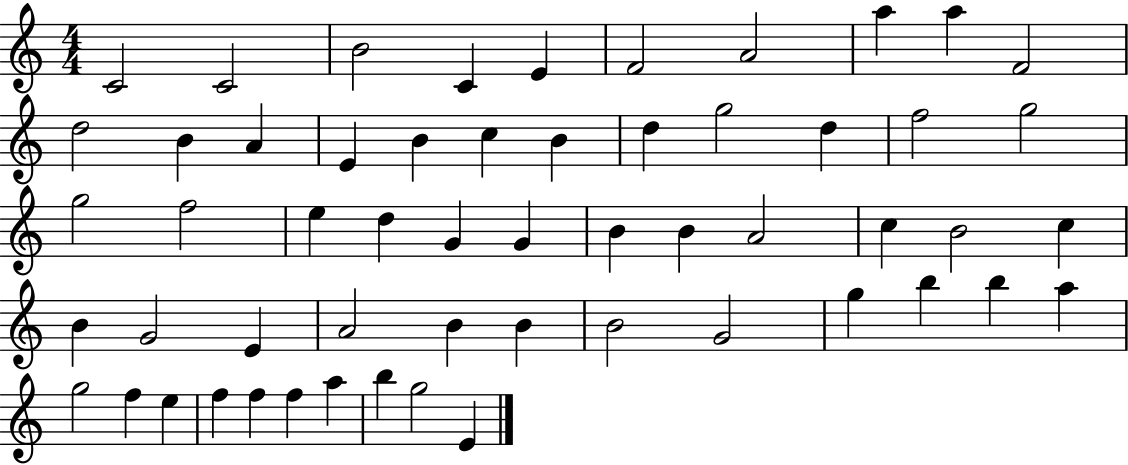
C4/h C4/h B4/h C4/q E4/q F4/h A4/h A5/q A5/q F4/h D5/h B4/q A4/q E4/q B4/q C5/q B4/q D5/q G5/h D5/q F5/h G5/h G5/h F5/h E5/q D5/q G4/q G4/q B4/q B4/q A4/h C5/q B4/h C5/q B4/q G4/h E4/q A4/h B4/q B4/q B4/h G4/h G5/q B5/q B5/q A5/q G5/h F5/q E5/q F5/q F5/q F5/q A5/q B5/q G5/h E4/q